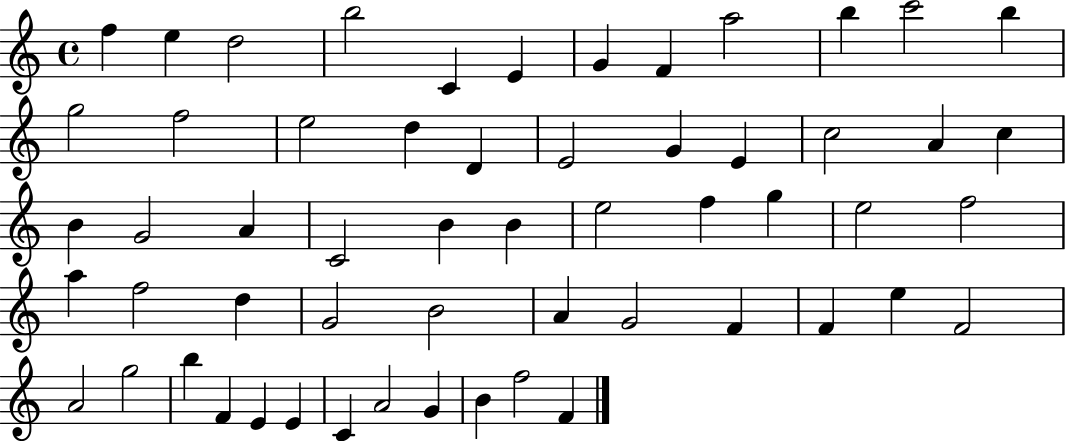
F5/q E5/q D5/h B5/h C4/q E4/q G4/q F4/q A5/h B5/q C6/h B5/q G5/h F5/h E5/h D5/q D4/q E4/h G4/q E4/q C5/h A4/q C5/q B4/q G4/h A4/q C4/h B4/q B4/q E5/h F5/q G5/q E5/h F5/h A5/q F5/h D5/q G4/h B4/h A4/q G4/h F4/q F4/q E5/q F4/h A4/h G5/h B5/q F4/q E4/q E4/q C4/q A4/h G4/q B4/q F5/h F4/q